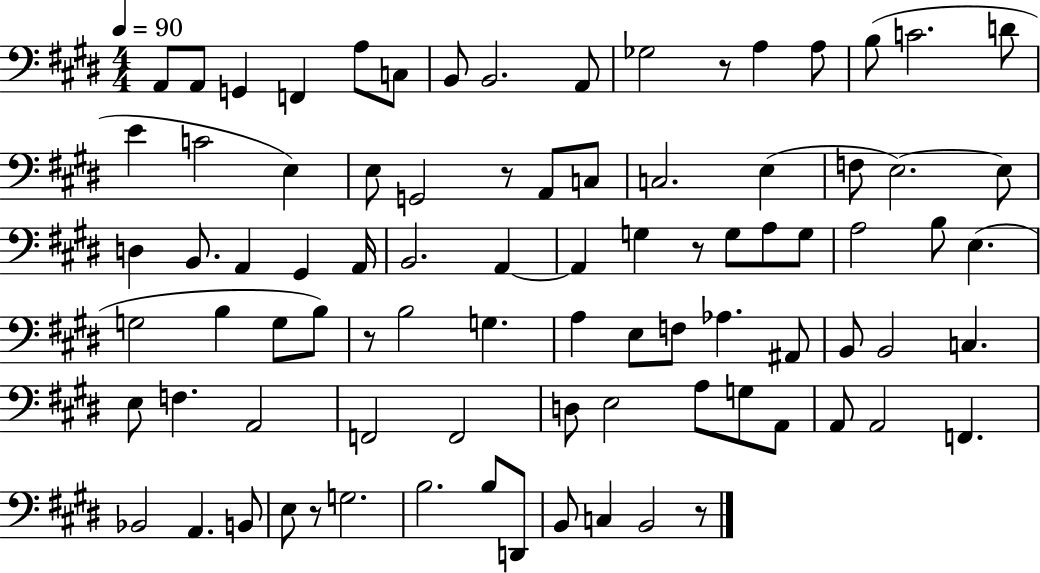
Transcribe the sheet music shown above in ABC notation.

X:1
T:
M:4/4
L:1/8
Q:1/4=90
K:E clef=bass
A,, A,, =G,,2 =F,,2 A, =C, | B,, B,,6 A,, | _G,4 z A,2 A, | (B, =C6 =D |
E2 =C4 E,2) | E, =G,,4 z A,, =C, | =C,6 (E,2 | =F, E,6-) E, |
=D,2 B,,3/2 A,,2 G,,2 A,,/2 | B,,6 A,,2- | A,,2 =G,2 z =G, A, =G, | A,4 B, (E,3 |
=G,4 B,2 =G, B,) | z B,4 =G,3 | A,2 E, =F, _A,3 ^A,, | B,, B,,4 =C,3 |
E, =F,3 A,,4 | =F,,4 =F,,4 | =D, E,4 A, =G, A,, | A,, A,,4 =F,,3 |
_B,,4 A,,3 =B,, | E, z =G,6 | B,6 B, =D,, | B,, =C,2 B,,4 z |]